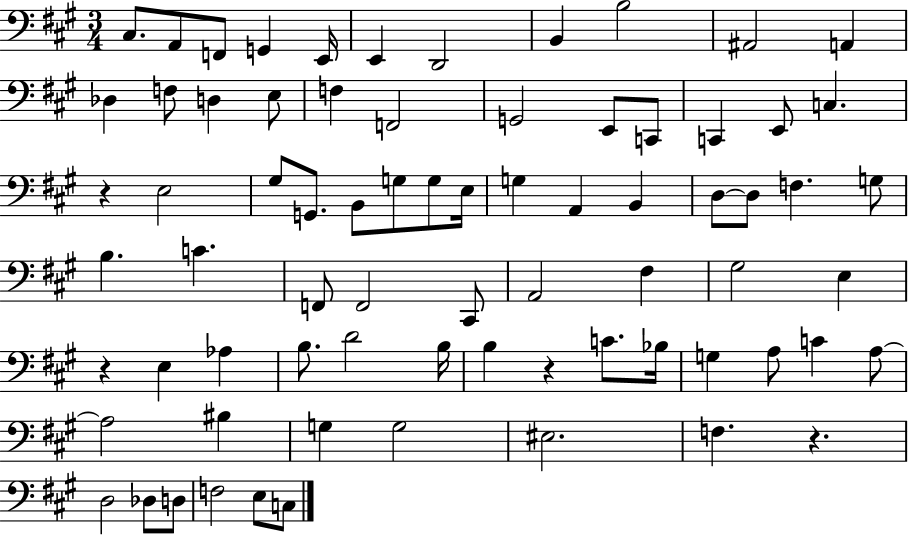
{
  \clef bass
  \numericTimeSignature
  \time 3/4
  \key a \major
  cis8. a,8 f,8 g,4 e,16 | e,4 d,2 | b,4 b2 | ais,2 a,4 | \break des4 f8 d4 e8 | f4 f,2 | g,2 e,8 c,8 | c,4 e,8 c4. | \break r4 e2 | gis8 g,8. b,8 g8 g8 e16 | g4 a,4 b,4 | d8~ d8 f4. g8 | \break b4. c'4. | f,8 f,2 cis,8 | a,2 fis4 | gis2 e4 | \break r4 e4 aes4 | b8. d'2 b16 | b4 r4 c'8. bes16 | g4 a8 c'4 a8~ | \break a2 bis4 | g4 g2 | eis2. | f4. r4. | \break d2 des8 d8 | f2 e8 c8 | \bar "|."
}